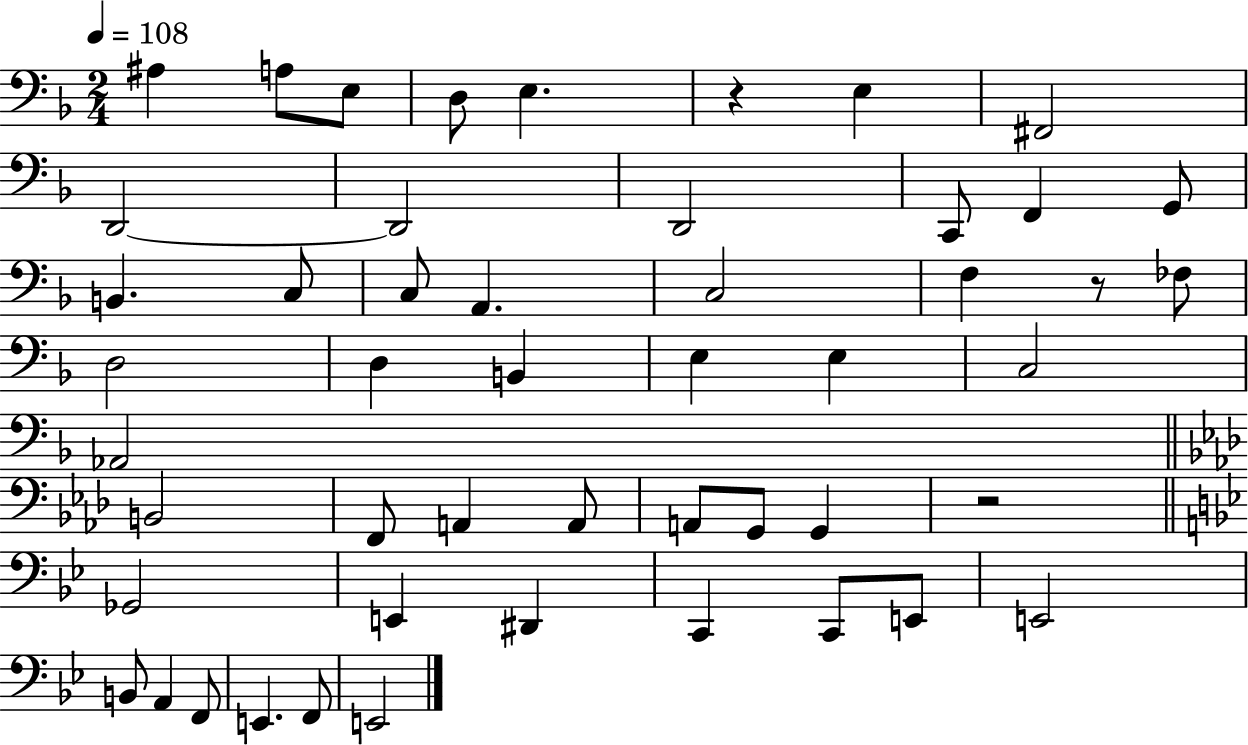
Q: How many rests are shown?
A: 3